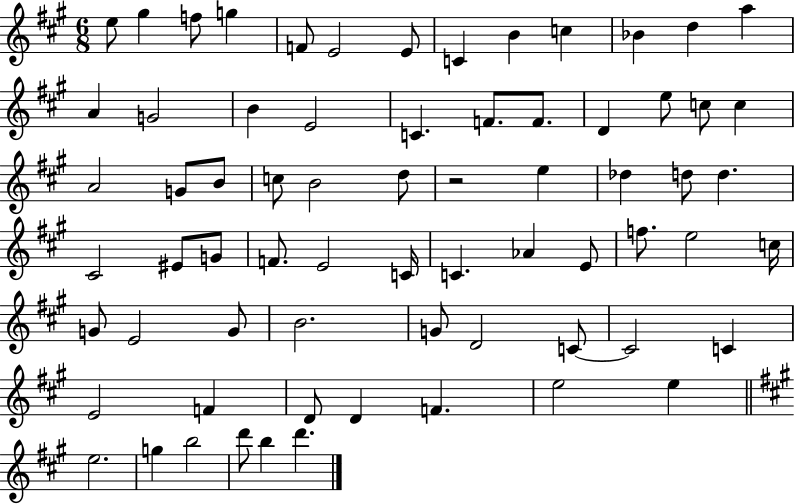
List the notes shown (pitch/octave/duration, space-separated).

E5/e G#5/q F5/e G5/q F4/e E4/h E4/e C4/q B4/q C5/q Bb4/q D5/q A5/q A4/q G4/h B4/q E4/h C4/q. F4/e. F4/e. D4/q E5/e C5/e C5/q A4/h G4/e B4/e C5/e B4/h D5/e R/h E5/q Db5/q D5/e D5/q. C#4/h E#4/e G4/e F4/e. E4/h C4/s C4/q. Ab4/q E4/e F5/e. E5/h C5/s G4/e E4/h G4/e B4/h. G4/e D4/h C4/e C4/h C4/q E4/h F4/q D4/e D4/q F4/q. E5/h E5/q E5/h. G5/q B5/h D6/e B5/q D6/q.